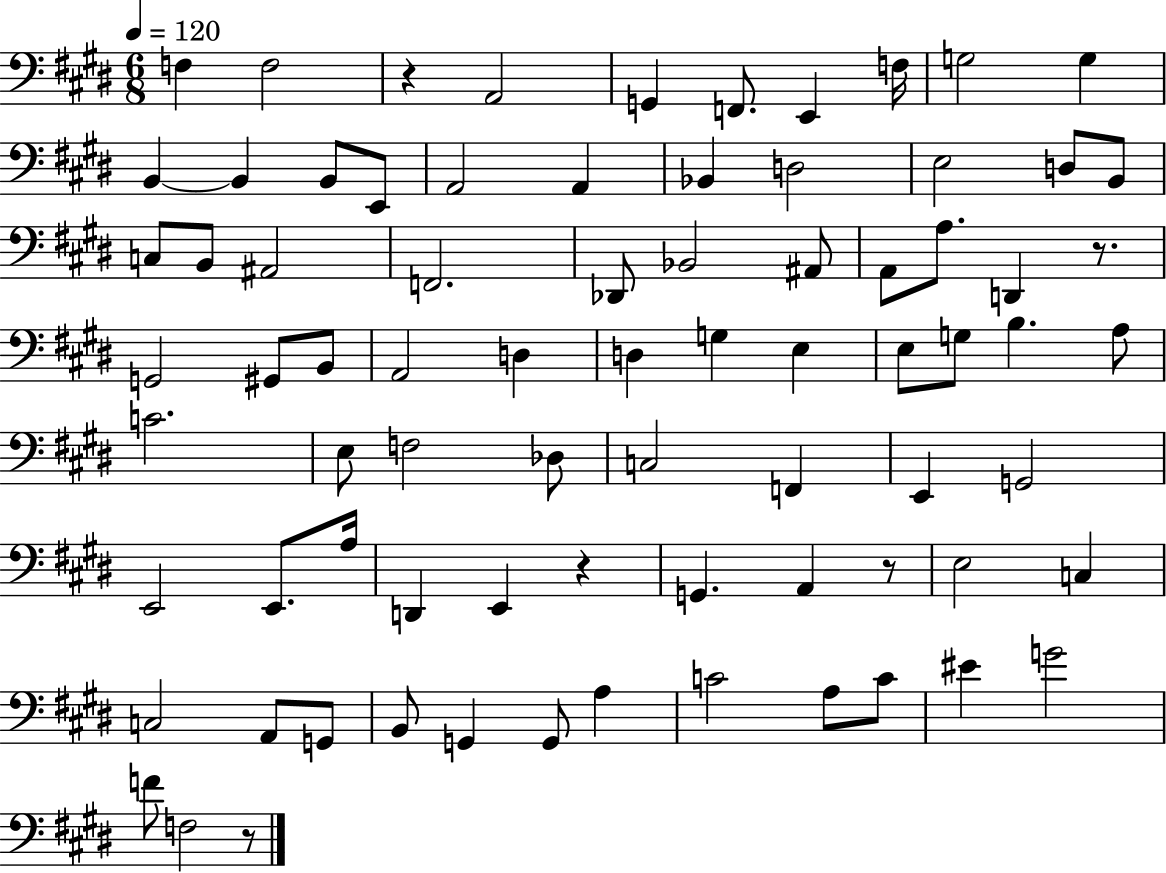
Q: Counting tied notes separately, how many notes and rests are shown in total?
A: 78